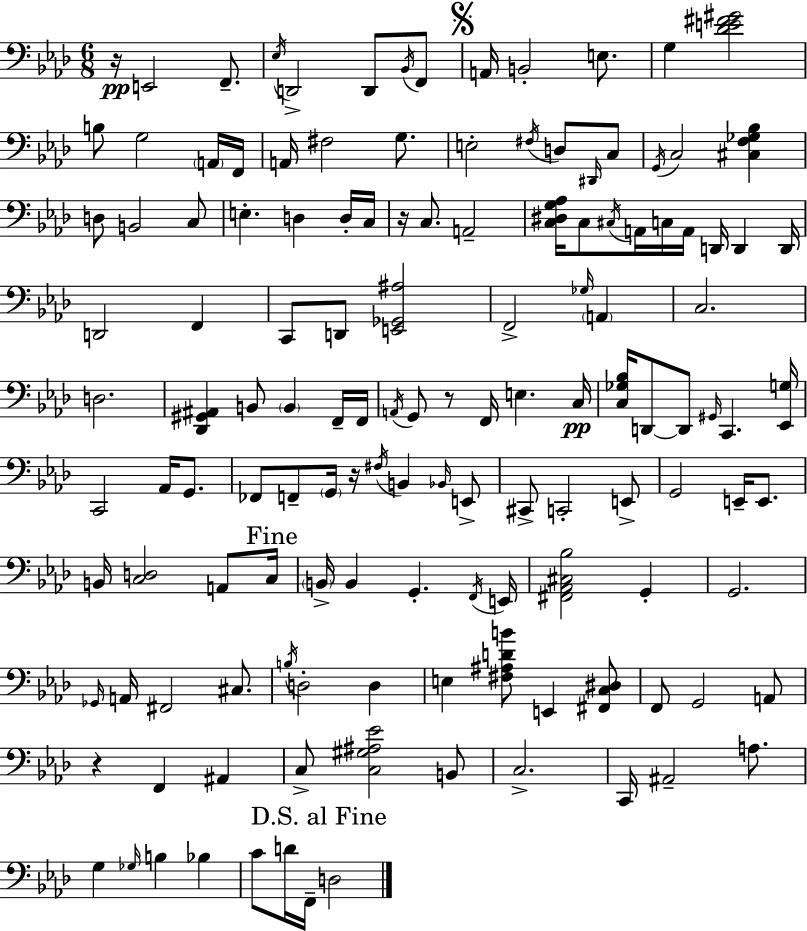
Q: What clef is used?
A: bass